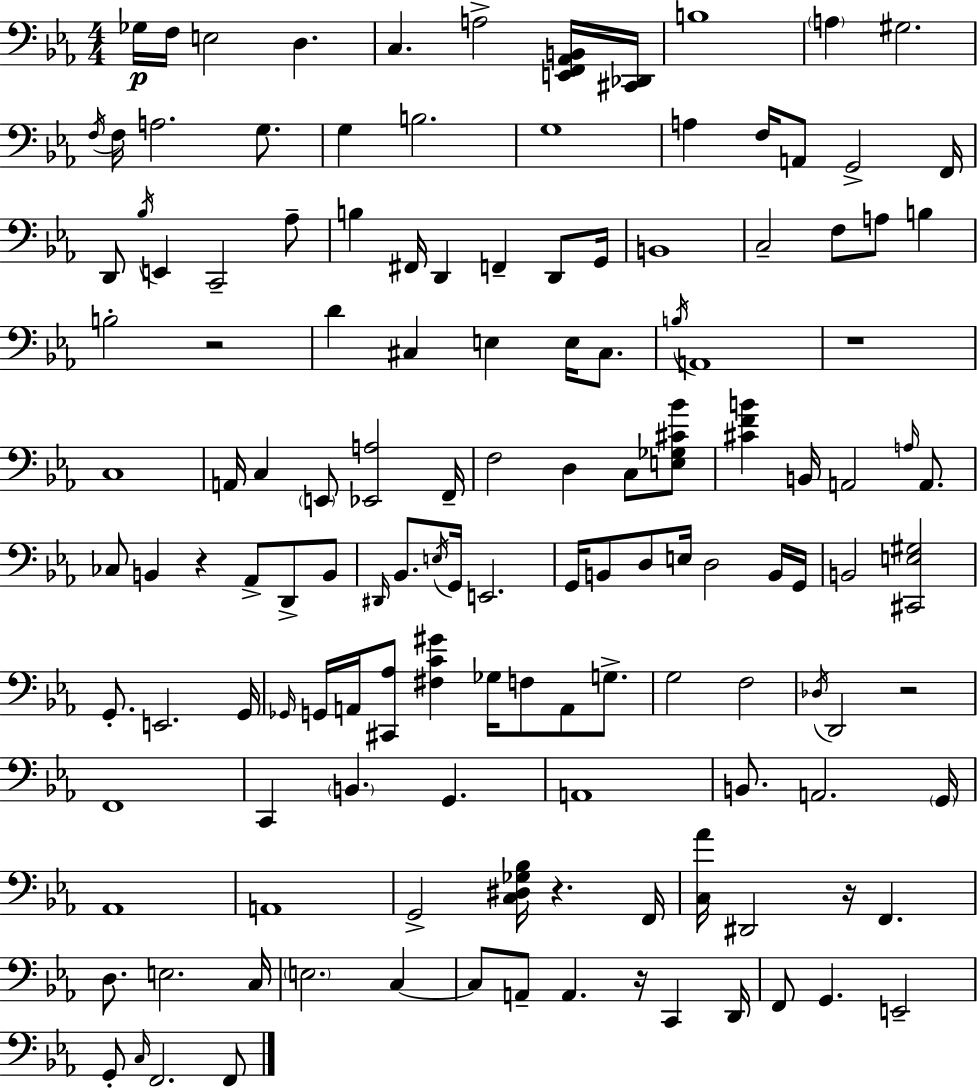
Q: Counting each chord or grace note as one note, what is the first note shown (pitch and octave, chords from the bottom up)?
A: Gb3